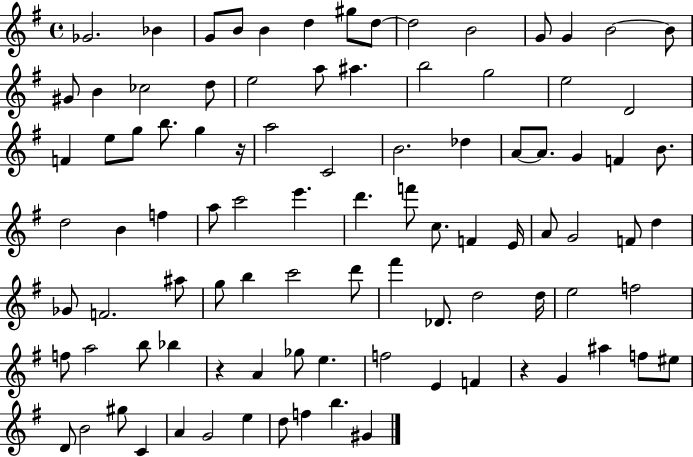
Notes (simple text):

Gb4/h. Bb4/q G4/e B4/e B4/q D5/q G#5/e D5/e D5/h B4/h G4/e G4/q B4/h B4/e G#4/e B4/q Cb5/h D5/e E5/h A5/e A#5/q. B5/h G5/h E5/h D4/h F4/q E5/e G5/e B5/e. G5/q R/s A5/h C4/h B4/h. Db5/q A4/e A4/e. G4/q F4/q B4/e. D5/h B4/q F5/q A5/e C6/h E6/q. D6/q. F6/e C5/e. F4/q E4/s A4/e G4/h F4/e D5/q Gb4/e F4/h. A#5/e G5/e B5/q C6/h D6/e F#6/q Db4/e. D5/h D5/s E5/h F5/h F5/e A5/h B5/e Bb5/q R/q A4/q Gb5/e E5/q. F5/h E4/q F4/q R/q G4/q A#5/q F5/e E#5/e D4/e B4/h G#5/e C4/q A4/q G4/h E5/q D5/e F5/q B5/q. G#4/q